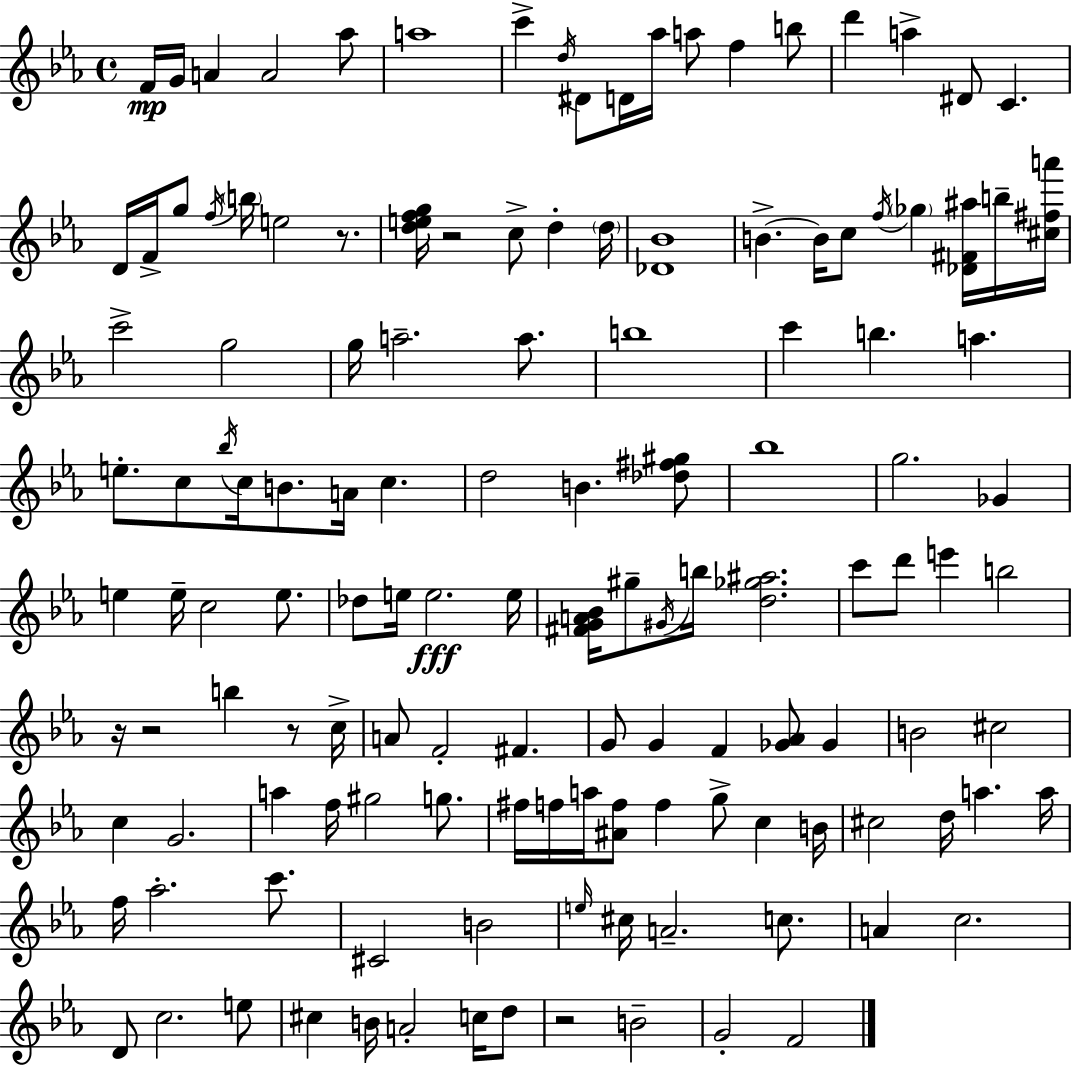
X:1
T:
M:C
L:1/8
K:Cm
!mp!F/2 G/2 =A2 =A4 _a | =a8 | !accent!c'2 {/d/2} ^D =D/2 a/2 =a f2 =b | d'2 !accent!=a2 ^D C3 |
D/2 !accent!F/2 g {/f/2} =b/2 =e4 z3/2 | [d=efg]/2 z4 !accent!c .d2 d/2 | [_DB]8 | !accent!=B3- =B/2 c {/f/2} _g2 [_D^F^a]/2 !tenuto!=b/2 [^c^f=a']/2 |
!accent!c'4 g4 | g/2 !tenuto!=a6 =a3/2 | =b8 | c'2 =b3 =a3 |
.=e3/2 c {/b/2} c/2 =B3/2 =A/2 c3 | d4 =B3 [_d^f^g] | b8 | g6 _G2 |
=e2 !tenuto!=e/2 c4 =e3/2 | _d =e/2 !fff!=e6 =e/2 | [^FG=AB]/2 !tenuto!^g {/^G/2} =b/2 [d_g^a]6 | c' d' =e'2 =b4 |
z/2 z4 =b2 z !accent!c/2 | =A .F4 ^F3 | G G2 F2 [_GA] _G2 | =B4 ^c4 |
c2 G6 | =a2 f/2 ^g4 =g3/2 | ^f/2 =f/2 =a/2 [^A=f] =f2 !accent!g c2 =B/2 | ^c4 d/2 =a3 =a/2 |
f/2 .a6 c'3/2 | ^C4 =B4 | {=e/2} ^c/2 !tenuto!=A6 =c3/2 | =A2 c6 |
D c6 =e | ^c2 =B/2 .=A4 =c/2 d | z4 !tenuto!=B4 | .G4 F4 |]